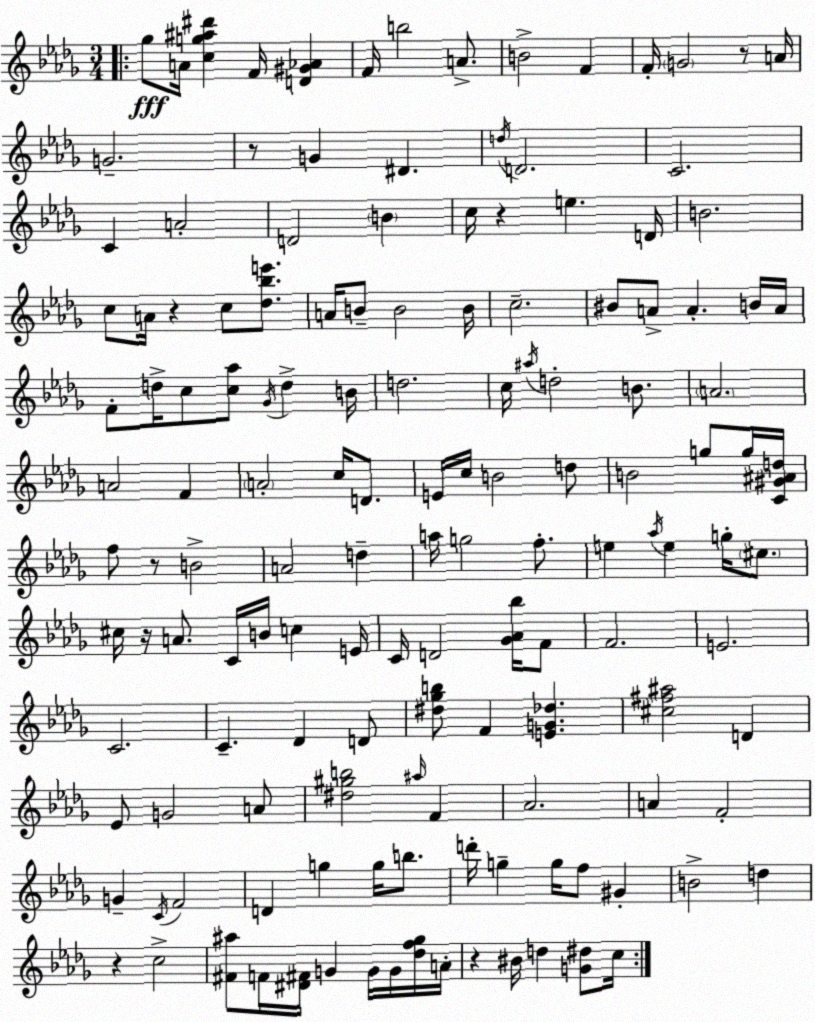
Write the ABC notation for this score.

X:1
T:
M:3/4
L:1/8
K:Bbm
|: !fff!g =A/2 [c=g^a^d']2 F/2 [=D^G_A]2 | F/2 =b4 !accent!=A3/2 | !accent!=B4 F2 | .F/2 =G4 z =A/2 |
!tenuto!=G6 | z =G2 ^D3 | {/=d/2} =D6 | C6 |
C2 .=A4 | =D4 =B2 | c/2 z2 =e3 =D/2 | =B6 |
c =A/2 z2 c [db=e']3/2 | =A/2 !tenuto!=B =B4 =B/2 | !tenuto!c6 | ^B !accent!=A .=A3 =B/2 =A/2 |
.F !accent!=d/2 c [ca] {/G/2} !accent!=d2 =B/2 | =d6 | c/2 {/^a/2} .=d4 =B3/2 | =A6 |
=A4 F2 | .=A4 c/2 =D3/2 | =E/2 c/2 =B4 =d | =B4 =g =g/2 [C^G^A=d]/2 |
f z !accent!=B4 | =A4 !tenuto!=d2 | =a/2 =g4 .f3/2 | =e2 {/a/2} =e2 .=g/2 ^c3/2 |
^c/2 z/2 =A3/2 =C/2 =B/2 =c2 =E/2 | C/2 =D4 [GAb]/2 F | F6 | =E6 |
C6 | !tenuto!C3 D2 =D | [^dg=b] F2 [=E=G_d]3 | [^c^f^a]4 =D2 |
E =G4 =A | [^d^g=b]4 {^a/2} F2 | A6 | =A2 .F4 |
!tenuto!=G2 {/C/2} F4 | =D2 =g2 =g/2 =b3/2 | .=d'/2 !tenuto!=g2 =g/2 f .^G2 | !accent!=B4 =d2 |
z2 !accent!c4 | [^F^a] =F/2 [^D^F]/2 =G2 =G/2 =G/2 [_d=f_g]/2 .=A/2 | z2 ^B/2 =d2 [=G^d] c/2 :|